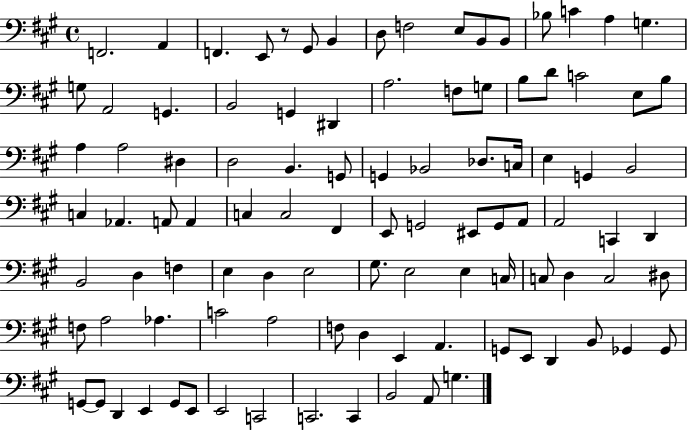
{
  \clef bass
  \time 4/4
  \defaultTimeSignature
  \key a \major
  f,2. a,4 | f,4. e,8 r8 gis,8 b,4 | d8 f2 e8 b,8 b,8 | bes8 c'4 a4 g4. | \break g8 a,2 g,4. | b,2 g,4 dis,4 | a2. f8 g8 | b8 d'8 c'2 e8 b8 | \break a4 a2 dis4 | d2 b,4. g,8 | g,4 bes,2 des8. c16 | e4 g,4 b,2 | \break c4 aes,4. a,8 a,4 | c4 c2 fis,4 | e,8 g,2 eis,8 g,8 a,8 | a,2 c,4 d,4 | \break b,2 d4 f4 | e4 d4 e2 | gis8. e2 e4 c16 | c8 d4 c2 dis8 | \break f8 a2 aes4. | c'2 a2 | f8 d4 e,4 a,4. | g,8 e,8 d,4 b,8 ges,4 ges,8 | \break g,8~ g,8 d,4 e,4 g,8 e,8 | e,2 c,2 | c,2. c,4 | b,2 a,8 g4. | \break \bar "|."
}